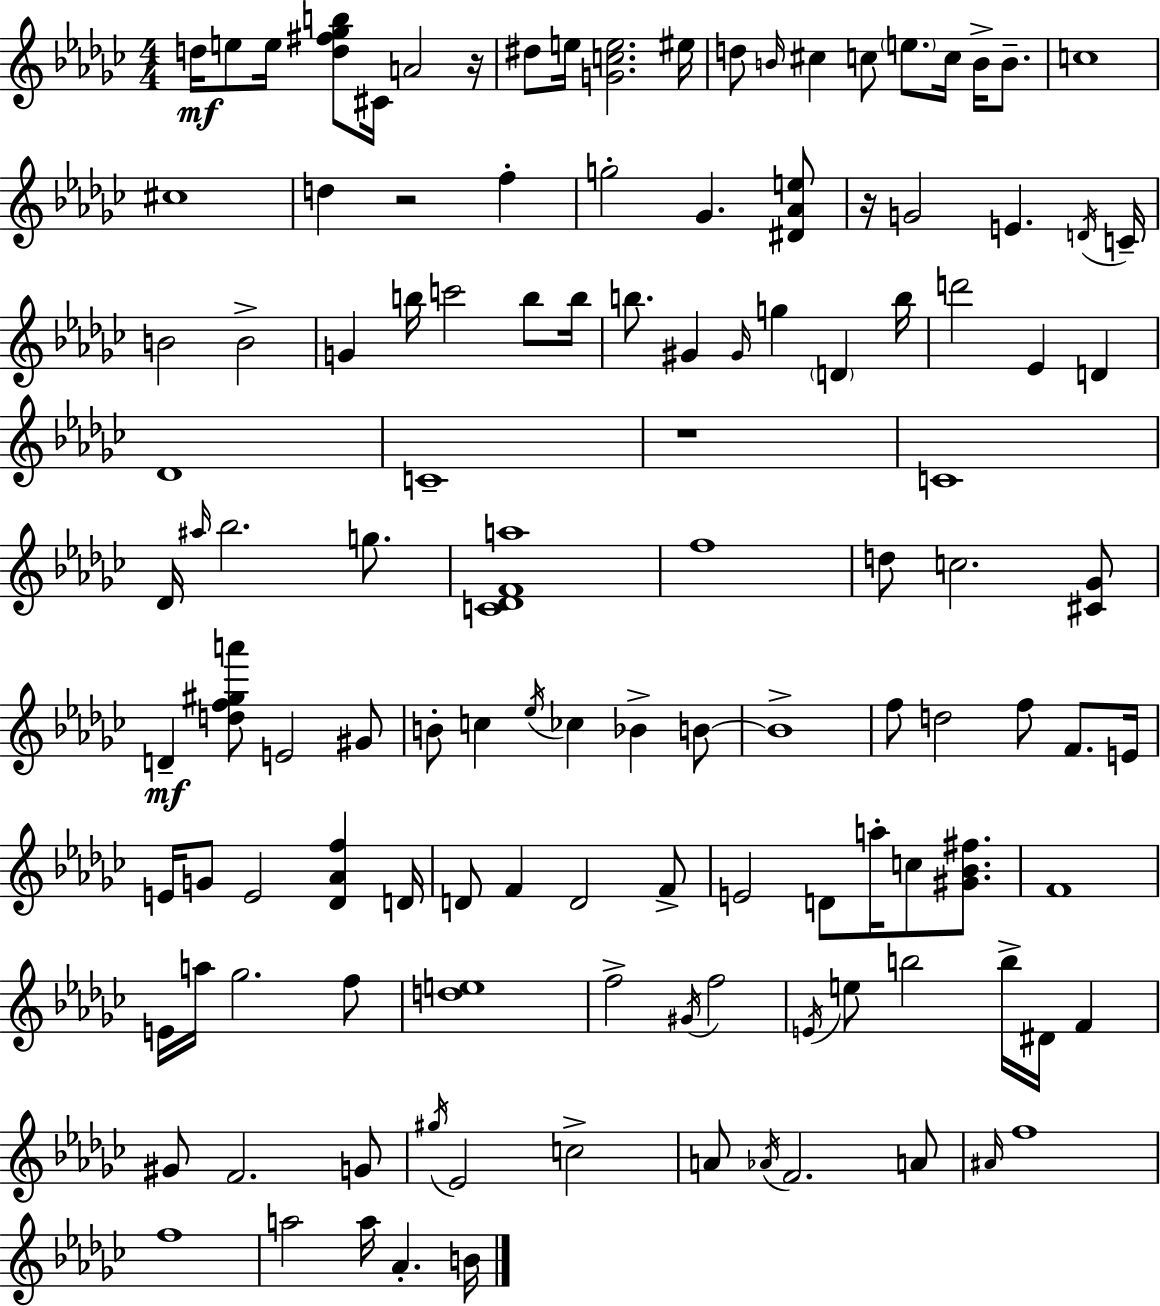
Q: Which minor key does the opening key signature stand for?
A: Eb minor